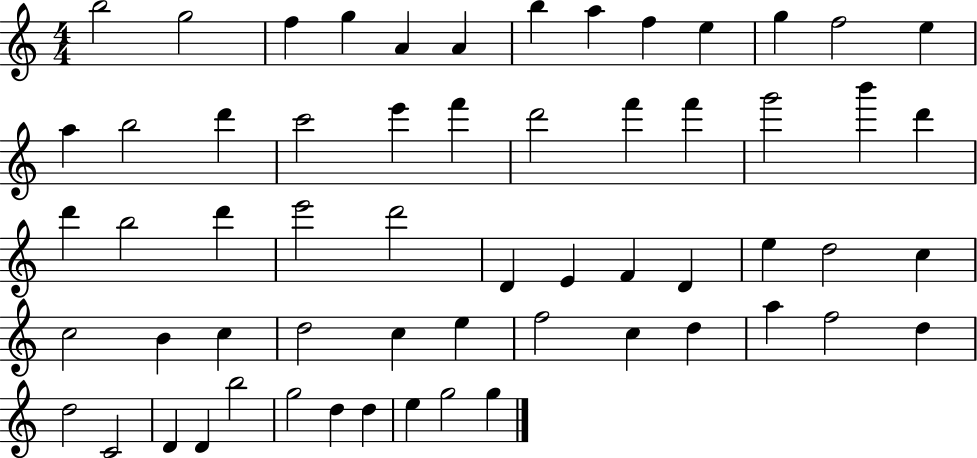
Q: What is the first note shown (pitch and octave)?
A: B5